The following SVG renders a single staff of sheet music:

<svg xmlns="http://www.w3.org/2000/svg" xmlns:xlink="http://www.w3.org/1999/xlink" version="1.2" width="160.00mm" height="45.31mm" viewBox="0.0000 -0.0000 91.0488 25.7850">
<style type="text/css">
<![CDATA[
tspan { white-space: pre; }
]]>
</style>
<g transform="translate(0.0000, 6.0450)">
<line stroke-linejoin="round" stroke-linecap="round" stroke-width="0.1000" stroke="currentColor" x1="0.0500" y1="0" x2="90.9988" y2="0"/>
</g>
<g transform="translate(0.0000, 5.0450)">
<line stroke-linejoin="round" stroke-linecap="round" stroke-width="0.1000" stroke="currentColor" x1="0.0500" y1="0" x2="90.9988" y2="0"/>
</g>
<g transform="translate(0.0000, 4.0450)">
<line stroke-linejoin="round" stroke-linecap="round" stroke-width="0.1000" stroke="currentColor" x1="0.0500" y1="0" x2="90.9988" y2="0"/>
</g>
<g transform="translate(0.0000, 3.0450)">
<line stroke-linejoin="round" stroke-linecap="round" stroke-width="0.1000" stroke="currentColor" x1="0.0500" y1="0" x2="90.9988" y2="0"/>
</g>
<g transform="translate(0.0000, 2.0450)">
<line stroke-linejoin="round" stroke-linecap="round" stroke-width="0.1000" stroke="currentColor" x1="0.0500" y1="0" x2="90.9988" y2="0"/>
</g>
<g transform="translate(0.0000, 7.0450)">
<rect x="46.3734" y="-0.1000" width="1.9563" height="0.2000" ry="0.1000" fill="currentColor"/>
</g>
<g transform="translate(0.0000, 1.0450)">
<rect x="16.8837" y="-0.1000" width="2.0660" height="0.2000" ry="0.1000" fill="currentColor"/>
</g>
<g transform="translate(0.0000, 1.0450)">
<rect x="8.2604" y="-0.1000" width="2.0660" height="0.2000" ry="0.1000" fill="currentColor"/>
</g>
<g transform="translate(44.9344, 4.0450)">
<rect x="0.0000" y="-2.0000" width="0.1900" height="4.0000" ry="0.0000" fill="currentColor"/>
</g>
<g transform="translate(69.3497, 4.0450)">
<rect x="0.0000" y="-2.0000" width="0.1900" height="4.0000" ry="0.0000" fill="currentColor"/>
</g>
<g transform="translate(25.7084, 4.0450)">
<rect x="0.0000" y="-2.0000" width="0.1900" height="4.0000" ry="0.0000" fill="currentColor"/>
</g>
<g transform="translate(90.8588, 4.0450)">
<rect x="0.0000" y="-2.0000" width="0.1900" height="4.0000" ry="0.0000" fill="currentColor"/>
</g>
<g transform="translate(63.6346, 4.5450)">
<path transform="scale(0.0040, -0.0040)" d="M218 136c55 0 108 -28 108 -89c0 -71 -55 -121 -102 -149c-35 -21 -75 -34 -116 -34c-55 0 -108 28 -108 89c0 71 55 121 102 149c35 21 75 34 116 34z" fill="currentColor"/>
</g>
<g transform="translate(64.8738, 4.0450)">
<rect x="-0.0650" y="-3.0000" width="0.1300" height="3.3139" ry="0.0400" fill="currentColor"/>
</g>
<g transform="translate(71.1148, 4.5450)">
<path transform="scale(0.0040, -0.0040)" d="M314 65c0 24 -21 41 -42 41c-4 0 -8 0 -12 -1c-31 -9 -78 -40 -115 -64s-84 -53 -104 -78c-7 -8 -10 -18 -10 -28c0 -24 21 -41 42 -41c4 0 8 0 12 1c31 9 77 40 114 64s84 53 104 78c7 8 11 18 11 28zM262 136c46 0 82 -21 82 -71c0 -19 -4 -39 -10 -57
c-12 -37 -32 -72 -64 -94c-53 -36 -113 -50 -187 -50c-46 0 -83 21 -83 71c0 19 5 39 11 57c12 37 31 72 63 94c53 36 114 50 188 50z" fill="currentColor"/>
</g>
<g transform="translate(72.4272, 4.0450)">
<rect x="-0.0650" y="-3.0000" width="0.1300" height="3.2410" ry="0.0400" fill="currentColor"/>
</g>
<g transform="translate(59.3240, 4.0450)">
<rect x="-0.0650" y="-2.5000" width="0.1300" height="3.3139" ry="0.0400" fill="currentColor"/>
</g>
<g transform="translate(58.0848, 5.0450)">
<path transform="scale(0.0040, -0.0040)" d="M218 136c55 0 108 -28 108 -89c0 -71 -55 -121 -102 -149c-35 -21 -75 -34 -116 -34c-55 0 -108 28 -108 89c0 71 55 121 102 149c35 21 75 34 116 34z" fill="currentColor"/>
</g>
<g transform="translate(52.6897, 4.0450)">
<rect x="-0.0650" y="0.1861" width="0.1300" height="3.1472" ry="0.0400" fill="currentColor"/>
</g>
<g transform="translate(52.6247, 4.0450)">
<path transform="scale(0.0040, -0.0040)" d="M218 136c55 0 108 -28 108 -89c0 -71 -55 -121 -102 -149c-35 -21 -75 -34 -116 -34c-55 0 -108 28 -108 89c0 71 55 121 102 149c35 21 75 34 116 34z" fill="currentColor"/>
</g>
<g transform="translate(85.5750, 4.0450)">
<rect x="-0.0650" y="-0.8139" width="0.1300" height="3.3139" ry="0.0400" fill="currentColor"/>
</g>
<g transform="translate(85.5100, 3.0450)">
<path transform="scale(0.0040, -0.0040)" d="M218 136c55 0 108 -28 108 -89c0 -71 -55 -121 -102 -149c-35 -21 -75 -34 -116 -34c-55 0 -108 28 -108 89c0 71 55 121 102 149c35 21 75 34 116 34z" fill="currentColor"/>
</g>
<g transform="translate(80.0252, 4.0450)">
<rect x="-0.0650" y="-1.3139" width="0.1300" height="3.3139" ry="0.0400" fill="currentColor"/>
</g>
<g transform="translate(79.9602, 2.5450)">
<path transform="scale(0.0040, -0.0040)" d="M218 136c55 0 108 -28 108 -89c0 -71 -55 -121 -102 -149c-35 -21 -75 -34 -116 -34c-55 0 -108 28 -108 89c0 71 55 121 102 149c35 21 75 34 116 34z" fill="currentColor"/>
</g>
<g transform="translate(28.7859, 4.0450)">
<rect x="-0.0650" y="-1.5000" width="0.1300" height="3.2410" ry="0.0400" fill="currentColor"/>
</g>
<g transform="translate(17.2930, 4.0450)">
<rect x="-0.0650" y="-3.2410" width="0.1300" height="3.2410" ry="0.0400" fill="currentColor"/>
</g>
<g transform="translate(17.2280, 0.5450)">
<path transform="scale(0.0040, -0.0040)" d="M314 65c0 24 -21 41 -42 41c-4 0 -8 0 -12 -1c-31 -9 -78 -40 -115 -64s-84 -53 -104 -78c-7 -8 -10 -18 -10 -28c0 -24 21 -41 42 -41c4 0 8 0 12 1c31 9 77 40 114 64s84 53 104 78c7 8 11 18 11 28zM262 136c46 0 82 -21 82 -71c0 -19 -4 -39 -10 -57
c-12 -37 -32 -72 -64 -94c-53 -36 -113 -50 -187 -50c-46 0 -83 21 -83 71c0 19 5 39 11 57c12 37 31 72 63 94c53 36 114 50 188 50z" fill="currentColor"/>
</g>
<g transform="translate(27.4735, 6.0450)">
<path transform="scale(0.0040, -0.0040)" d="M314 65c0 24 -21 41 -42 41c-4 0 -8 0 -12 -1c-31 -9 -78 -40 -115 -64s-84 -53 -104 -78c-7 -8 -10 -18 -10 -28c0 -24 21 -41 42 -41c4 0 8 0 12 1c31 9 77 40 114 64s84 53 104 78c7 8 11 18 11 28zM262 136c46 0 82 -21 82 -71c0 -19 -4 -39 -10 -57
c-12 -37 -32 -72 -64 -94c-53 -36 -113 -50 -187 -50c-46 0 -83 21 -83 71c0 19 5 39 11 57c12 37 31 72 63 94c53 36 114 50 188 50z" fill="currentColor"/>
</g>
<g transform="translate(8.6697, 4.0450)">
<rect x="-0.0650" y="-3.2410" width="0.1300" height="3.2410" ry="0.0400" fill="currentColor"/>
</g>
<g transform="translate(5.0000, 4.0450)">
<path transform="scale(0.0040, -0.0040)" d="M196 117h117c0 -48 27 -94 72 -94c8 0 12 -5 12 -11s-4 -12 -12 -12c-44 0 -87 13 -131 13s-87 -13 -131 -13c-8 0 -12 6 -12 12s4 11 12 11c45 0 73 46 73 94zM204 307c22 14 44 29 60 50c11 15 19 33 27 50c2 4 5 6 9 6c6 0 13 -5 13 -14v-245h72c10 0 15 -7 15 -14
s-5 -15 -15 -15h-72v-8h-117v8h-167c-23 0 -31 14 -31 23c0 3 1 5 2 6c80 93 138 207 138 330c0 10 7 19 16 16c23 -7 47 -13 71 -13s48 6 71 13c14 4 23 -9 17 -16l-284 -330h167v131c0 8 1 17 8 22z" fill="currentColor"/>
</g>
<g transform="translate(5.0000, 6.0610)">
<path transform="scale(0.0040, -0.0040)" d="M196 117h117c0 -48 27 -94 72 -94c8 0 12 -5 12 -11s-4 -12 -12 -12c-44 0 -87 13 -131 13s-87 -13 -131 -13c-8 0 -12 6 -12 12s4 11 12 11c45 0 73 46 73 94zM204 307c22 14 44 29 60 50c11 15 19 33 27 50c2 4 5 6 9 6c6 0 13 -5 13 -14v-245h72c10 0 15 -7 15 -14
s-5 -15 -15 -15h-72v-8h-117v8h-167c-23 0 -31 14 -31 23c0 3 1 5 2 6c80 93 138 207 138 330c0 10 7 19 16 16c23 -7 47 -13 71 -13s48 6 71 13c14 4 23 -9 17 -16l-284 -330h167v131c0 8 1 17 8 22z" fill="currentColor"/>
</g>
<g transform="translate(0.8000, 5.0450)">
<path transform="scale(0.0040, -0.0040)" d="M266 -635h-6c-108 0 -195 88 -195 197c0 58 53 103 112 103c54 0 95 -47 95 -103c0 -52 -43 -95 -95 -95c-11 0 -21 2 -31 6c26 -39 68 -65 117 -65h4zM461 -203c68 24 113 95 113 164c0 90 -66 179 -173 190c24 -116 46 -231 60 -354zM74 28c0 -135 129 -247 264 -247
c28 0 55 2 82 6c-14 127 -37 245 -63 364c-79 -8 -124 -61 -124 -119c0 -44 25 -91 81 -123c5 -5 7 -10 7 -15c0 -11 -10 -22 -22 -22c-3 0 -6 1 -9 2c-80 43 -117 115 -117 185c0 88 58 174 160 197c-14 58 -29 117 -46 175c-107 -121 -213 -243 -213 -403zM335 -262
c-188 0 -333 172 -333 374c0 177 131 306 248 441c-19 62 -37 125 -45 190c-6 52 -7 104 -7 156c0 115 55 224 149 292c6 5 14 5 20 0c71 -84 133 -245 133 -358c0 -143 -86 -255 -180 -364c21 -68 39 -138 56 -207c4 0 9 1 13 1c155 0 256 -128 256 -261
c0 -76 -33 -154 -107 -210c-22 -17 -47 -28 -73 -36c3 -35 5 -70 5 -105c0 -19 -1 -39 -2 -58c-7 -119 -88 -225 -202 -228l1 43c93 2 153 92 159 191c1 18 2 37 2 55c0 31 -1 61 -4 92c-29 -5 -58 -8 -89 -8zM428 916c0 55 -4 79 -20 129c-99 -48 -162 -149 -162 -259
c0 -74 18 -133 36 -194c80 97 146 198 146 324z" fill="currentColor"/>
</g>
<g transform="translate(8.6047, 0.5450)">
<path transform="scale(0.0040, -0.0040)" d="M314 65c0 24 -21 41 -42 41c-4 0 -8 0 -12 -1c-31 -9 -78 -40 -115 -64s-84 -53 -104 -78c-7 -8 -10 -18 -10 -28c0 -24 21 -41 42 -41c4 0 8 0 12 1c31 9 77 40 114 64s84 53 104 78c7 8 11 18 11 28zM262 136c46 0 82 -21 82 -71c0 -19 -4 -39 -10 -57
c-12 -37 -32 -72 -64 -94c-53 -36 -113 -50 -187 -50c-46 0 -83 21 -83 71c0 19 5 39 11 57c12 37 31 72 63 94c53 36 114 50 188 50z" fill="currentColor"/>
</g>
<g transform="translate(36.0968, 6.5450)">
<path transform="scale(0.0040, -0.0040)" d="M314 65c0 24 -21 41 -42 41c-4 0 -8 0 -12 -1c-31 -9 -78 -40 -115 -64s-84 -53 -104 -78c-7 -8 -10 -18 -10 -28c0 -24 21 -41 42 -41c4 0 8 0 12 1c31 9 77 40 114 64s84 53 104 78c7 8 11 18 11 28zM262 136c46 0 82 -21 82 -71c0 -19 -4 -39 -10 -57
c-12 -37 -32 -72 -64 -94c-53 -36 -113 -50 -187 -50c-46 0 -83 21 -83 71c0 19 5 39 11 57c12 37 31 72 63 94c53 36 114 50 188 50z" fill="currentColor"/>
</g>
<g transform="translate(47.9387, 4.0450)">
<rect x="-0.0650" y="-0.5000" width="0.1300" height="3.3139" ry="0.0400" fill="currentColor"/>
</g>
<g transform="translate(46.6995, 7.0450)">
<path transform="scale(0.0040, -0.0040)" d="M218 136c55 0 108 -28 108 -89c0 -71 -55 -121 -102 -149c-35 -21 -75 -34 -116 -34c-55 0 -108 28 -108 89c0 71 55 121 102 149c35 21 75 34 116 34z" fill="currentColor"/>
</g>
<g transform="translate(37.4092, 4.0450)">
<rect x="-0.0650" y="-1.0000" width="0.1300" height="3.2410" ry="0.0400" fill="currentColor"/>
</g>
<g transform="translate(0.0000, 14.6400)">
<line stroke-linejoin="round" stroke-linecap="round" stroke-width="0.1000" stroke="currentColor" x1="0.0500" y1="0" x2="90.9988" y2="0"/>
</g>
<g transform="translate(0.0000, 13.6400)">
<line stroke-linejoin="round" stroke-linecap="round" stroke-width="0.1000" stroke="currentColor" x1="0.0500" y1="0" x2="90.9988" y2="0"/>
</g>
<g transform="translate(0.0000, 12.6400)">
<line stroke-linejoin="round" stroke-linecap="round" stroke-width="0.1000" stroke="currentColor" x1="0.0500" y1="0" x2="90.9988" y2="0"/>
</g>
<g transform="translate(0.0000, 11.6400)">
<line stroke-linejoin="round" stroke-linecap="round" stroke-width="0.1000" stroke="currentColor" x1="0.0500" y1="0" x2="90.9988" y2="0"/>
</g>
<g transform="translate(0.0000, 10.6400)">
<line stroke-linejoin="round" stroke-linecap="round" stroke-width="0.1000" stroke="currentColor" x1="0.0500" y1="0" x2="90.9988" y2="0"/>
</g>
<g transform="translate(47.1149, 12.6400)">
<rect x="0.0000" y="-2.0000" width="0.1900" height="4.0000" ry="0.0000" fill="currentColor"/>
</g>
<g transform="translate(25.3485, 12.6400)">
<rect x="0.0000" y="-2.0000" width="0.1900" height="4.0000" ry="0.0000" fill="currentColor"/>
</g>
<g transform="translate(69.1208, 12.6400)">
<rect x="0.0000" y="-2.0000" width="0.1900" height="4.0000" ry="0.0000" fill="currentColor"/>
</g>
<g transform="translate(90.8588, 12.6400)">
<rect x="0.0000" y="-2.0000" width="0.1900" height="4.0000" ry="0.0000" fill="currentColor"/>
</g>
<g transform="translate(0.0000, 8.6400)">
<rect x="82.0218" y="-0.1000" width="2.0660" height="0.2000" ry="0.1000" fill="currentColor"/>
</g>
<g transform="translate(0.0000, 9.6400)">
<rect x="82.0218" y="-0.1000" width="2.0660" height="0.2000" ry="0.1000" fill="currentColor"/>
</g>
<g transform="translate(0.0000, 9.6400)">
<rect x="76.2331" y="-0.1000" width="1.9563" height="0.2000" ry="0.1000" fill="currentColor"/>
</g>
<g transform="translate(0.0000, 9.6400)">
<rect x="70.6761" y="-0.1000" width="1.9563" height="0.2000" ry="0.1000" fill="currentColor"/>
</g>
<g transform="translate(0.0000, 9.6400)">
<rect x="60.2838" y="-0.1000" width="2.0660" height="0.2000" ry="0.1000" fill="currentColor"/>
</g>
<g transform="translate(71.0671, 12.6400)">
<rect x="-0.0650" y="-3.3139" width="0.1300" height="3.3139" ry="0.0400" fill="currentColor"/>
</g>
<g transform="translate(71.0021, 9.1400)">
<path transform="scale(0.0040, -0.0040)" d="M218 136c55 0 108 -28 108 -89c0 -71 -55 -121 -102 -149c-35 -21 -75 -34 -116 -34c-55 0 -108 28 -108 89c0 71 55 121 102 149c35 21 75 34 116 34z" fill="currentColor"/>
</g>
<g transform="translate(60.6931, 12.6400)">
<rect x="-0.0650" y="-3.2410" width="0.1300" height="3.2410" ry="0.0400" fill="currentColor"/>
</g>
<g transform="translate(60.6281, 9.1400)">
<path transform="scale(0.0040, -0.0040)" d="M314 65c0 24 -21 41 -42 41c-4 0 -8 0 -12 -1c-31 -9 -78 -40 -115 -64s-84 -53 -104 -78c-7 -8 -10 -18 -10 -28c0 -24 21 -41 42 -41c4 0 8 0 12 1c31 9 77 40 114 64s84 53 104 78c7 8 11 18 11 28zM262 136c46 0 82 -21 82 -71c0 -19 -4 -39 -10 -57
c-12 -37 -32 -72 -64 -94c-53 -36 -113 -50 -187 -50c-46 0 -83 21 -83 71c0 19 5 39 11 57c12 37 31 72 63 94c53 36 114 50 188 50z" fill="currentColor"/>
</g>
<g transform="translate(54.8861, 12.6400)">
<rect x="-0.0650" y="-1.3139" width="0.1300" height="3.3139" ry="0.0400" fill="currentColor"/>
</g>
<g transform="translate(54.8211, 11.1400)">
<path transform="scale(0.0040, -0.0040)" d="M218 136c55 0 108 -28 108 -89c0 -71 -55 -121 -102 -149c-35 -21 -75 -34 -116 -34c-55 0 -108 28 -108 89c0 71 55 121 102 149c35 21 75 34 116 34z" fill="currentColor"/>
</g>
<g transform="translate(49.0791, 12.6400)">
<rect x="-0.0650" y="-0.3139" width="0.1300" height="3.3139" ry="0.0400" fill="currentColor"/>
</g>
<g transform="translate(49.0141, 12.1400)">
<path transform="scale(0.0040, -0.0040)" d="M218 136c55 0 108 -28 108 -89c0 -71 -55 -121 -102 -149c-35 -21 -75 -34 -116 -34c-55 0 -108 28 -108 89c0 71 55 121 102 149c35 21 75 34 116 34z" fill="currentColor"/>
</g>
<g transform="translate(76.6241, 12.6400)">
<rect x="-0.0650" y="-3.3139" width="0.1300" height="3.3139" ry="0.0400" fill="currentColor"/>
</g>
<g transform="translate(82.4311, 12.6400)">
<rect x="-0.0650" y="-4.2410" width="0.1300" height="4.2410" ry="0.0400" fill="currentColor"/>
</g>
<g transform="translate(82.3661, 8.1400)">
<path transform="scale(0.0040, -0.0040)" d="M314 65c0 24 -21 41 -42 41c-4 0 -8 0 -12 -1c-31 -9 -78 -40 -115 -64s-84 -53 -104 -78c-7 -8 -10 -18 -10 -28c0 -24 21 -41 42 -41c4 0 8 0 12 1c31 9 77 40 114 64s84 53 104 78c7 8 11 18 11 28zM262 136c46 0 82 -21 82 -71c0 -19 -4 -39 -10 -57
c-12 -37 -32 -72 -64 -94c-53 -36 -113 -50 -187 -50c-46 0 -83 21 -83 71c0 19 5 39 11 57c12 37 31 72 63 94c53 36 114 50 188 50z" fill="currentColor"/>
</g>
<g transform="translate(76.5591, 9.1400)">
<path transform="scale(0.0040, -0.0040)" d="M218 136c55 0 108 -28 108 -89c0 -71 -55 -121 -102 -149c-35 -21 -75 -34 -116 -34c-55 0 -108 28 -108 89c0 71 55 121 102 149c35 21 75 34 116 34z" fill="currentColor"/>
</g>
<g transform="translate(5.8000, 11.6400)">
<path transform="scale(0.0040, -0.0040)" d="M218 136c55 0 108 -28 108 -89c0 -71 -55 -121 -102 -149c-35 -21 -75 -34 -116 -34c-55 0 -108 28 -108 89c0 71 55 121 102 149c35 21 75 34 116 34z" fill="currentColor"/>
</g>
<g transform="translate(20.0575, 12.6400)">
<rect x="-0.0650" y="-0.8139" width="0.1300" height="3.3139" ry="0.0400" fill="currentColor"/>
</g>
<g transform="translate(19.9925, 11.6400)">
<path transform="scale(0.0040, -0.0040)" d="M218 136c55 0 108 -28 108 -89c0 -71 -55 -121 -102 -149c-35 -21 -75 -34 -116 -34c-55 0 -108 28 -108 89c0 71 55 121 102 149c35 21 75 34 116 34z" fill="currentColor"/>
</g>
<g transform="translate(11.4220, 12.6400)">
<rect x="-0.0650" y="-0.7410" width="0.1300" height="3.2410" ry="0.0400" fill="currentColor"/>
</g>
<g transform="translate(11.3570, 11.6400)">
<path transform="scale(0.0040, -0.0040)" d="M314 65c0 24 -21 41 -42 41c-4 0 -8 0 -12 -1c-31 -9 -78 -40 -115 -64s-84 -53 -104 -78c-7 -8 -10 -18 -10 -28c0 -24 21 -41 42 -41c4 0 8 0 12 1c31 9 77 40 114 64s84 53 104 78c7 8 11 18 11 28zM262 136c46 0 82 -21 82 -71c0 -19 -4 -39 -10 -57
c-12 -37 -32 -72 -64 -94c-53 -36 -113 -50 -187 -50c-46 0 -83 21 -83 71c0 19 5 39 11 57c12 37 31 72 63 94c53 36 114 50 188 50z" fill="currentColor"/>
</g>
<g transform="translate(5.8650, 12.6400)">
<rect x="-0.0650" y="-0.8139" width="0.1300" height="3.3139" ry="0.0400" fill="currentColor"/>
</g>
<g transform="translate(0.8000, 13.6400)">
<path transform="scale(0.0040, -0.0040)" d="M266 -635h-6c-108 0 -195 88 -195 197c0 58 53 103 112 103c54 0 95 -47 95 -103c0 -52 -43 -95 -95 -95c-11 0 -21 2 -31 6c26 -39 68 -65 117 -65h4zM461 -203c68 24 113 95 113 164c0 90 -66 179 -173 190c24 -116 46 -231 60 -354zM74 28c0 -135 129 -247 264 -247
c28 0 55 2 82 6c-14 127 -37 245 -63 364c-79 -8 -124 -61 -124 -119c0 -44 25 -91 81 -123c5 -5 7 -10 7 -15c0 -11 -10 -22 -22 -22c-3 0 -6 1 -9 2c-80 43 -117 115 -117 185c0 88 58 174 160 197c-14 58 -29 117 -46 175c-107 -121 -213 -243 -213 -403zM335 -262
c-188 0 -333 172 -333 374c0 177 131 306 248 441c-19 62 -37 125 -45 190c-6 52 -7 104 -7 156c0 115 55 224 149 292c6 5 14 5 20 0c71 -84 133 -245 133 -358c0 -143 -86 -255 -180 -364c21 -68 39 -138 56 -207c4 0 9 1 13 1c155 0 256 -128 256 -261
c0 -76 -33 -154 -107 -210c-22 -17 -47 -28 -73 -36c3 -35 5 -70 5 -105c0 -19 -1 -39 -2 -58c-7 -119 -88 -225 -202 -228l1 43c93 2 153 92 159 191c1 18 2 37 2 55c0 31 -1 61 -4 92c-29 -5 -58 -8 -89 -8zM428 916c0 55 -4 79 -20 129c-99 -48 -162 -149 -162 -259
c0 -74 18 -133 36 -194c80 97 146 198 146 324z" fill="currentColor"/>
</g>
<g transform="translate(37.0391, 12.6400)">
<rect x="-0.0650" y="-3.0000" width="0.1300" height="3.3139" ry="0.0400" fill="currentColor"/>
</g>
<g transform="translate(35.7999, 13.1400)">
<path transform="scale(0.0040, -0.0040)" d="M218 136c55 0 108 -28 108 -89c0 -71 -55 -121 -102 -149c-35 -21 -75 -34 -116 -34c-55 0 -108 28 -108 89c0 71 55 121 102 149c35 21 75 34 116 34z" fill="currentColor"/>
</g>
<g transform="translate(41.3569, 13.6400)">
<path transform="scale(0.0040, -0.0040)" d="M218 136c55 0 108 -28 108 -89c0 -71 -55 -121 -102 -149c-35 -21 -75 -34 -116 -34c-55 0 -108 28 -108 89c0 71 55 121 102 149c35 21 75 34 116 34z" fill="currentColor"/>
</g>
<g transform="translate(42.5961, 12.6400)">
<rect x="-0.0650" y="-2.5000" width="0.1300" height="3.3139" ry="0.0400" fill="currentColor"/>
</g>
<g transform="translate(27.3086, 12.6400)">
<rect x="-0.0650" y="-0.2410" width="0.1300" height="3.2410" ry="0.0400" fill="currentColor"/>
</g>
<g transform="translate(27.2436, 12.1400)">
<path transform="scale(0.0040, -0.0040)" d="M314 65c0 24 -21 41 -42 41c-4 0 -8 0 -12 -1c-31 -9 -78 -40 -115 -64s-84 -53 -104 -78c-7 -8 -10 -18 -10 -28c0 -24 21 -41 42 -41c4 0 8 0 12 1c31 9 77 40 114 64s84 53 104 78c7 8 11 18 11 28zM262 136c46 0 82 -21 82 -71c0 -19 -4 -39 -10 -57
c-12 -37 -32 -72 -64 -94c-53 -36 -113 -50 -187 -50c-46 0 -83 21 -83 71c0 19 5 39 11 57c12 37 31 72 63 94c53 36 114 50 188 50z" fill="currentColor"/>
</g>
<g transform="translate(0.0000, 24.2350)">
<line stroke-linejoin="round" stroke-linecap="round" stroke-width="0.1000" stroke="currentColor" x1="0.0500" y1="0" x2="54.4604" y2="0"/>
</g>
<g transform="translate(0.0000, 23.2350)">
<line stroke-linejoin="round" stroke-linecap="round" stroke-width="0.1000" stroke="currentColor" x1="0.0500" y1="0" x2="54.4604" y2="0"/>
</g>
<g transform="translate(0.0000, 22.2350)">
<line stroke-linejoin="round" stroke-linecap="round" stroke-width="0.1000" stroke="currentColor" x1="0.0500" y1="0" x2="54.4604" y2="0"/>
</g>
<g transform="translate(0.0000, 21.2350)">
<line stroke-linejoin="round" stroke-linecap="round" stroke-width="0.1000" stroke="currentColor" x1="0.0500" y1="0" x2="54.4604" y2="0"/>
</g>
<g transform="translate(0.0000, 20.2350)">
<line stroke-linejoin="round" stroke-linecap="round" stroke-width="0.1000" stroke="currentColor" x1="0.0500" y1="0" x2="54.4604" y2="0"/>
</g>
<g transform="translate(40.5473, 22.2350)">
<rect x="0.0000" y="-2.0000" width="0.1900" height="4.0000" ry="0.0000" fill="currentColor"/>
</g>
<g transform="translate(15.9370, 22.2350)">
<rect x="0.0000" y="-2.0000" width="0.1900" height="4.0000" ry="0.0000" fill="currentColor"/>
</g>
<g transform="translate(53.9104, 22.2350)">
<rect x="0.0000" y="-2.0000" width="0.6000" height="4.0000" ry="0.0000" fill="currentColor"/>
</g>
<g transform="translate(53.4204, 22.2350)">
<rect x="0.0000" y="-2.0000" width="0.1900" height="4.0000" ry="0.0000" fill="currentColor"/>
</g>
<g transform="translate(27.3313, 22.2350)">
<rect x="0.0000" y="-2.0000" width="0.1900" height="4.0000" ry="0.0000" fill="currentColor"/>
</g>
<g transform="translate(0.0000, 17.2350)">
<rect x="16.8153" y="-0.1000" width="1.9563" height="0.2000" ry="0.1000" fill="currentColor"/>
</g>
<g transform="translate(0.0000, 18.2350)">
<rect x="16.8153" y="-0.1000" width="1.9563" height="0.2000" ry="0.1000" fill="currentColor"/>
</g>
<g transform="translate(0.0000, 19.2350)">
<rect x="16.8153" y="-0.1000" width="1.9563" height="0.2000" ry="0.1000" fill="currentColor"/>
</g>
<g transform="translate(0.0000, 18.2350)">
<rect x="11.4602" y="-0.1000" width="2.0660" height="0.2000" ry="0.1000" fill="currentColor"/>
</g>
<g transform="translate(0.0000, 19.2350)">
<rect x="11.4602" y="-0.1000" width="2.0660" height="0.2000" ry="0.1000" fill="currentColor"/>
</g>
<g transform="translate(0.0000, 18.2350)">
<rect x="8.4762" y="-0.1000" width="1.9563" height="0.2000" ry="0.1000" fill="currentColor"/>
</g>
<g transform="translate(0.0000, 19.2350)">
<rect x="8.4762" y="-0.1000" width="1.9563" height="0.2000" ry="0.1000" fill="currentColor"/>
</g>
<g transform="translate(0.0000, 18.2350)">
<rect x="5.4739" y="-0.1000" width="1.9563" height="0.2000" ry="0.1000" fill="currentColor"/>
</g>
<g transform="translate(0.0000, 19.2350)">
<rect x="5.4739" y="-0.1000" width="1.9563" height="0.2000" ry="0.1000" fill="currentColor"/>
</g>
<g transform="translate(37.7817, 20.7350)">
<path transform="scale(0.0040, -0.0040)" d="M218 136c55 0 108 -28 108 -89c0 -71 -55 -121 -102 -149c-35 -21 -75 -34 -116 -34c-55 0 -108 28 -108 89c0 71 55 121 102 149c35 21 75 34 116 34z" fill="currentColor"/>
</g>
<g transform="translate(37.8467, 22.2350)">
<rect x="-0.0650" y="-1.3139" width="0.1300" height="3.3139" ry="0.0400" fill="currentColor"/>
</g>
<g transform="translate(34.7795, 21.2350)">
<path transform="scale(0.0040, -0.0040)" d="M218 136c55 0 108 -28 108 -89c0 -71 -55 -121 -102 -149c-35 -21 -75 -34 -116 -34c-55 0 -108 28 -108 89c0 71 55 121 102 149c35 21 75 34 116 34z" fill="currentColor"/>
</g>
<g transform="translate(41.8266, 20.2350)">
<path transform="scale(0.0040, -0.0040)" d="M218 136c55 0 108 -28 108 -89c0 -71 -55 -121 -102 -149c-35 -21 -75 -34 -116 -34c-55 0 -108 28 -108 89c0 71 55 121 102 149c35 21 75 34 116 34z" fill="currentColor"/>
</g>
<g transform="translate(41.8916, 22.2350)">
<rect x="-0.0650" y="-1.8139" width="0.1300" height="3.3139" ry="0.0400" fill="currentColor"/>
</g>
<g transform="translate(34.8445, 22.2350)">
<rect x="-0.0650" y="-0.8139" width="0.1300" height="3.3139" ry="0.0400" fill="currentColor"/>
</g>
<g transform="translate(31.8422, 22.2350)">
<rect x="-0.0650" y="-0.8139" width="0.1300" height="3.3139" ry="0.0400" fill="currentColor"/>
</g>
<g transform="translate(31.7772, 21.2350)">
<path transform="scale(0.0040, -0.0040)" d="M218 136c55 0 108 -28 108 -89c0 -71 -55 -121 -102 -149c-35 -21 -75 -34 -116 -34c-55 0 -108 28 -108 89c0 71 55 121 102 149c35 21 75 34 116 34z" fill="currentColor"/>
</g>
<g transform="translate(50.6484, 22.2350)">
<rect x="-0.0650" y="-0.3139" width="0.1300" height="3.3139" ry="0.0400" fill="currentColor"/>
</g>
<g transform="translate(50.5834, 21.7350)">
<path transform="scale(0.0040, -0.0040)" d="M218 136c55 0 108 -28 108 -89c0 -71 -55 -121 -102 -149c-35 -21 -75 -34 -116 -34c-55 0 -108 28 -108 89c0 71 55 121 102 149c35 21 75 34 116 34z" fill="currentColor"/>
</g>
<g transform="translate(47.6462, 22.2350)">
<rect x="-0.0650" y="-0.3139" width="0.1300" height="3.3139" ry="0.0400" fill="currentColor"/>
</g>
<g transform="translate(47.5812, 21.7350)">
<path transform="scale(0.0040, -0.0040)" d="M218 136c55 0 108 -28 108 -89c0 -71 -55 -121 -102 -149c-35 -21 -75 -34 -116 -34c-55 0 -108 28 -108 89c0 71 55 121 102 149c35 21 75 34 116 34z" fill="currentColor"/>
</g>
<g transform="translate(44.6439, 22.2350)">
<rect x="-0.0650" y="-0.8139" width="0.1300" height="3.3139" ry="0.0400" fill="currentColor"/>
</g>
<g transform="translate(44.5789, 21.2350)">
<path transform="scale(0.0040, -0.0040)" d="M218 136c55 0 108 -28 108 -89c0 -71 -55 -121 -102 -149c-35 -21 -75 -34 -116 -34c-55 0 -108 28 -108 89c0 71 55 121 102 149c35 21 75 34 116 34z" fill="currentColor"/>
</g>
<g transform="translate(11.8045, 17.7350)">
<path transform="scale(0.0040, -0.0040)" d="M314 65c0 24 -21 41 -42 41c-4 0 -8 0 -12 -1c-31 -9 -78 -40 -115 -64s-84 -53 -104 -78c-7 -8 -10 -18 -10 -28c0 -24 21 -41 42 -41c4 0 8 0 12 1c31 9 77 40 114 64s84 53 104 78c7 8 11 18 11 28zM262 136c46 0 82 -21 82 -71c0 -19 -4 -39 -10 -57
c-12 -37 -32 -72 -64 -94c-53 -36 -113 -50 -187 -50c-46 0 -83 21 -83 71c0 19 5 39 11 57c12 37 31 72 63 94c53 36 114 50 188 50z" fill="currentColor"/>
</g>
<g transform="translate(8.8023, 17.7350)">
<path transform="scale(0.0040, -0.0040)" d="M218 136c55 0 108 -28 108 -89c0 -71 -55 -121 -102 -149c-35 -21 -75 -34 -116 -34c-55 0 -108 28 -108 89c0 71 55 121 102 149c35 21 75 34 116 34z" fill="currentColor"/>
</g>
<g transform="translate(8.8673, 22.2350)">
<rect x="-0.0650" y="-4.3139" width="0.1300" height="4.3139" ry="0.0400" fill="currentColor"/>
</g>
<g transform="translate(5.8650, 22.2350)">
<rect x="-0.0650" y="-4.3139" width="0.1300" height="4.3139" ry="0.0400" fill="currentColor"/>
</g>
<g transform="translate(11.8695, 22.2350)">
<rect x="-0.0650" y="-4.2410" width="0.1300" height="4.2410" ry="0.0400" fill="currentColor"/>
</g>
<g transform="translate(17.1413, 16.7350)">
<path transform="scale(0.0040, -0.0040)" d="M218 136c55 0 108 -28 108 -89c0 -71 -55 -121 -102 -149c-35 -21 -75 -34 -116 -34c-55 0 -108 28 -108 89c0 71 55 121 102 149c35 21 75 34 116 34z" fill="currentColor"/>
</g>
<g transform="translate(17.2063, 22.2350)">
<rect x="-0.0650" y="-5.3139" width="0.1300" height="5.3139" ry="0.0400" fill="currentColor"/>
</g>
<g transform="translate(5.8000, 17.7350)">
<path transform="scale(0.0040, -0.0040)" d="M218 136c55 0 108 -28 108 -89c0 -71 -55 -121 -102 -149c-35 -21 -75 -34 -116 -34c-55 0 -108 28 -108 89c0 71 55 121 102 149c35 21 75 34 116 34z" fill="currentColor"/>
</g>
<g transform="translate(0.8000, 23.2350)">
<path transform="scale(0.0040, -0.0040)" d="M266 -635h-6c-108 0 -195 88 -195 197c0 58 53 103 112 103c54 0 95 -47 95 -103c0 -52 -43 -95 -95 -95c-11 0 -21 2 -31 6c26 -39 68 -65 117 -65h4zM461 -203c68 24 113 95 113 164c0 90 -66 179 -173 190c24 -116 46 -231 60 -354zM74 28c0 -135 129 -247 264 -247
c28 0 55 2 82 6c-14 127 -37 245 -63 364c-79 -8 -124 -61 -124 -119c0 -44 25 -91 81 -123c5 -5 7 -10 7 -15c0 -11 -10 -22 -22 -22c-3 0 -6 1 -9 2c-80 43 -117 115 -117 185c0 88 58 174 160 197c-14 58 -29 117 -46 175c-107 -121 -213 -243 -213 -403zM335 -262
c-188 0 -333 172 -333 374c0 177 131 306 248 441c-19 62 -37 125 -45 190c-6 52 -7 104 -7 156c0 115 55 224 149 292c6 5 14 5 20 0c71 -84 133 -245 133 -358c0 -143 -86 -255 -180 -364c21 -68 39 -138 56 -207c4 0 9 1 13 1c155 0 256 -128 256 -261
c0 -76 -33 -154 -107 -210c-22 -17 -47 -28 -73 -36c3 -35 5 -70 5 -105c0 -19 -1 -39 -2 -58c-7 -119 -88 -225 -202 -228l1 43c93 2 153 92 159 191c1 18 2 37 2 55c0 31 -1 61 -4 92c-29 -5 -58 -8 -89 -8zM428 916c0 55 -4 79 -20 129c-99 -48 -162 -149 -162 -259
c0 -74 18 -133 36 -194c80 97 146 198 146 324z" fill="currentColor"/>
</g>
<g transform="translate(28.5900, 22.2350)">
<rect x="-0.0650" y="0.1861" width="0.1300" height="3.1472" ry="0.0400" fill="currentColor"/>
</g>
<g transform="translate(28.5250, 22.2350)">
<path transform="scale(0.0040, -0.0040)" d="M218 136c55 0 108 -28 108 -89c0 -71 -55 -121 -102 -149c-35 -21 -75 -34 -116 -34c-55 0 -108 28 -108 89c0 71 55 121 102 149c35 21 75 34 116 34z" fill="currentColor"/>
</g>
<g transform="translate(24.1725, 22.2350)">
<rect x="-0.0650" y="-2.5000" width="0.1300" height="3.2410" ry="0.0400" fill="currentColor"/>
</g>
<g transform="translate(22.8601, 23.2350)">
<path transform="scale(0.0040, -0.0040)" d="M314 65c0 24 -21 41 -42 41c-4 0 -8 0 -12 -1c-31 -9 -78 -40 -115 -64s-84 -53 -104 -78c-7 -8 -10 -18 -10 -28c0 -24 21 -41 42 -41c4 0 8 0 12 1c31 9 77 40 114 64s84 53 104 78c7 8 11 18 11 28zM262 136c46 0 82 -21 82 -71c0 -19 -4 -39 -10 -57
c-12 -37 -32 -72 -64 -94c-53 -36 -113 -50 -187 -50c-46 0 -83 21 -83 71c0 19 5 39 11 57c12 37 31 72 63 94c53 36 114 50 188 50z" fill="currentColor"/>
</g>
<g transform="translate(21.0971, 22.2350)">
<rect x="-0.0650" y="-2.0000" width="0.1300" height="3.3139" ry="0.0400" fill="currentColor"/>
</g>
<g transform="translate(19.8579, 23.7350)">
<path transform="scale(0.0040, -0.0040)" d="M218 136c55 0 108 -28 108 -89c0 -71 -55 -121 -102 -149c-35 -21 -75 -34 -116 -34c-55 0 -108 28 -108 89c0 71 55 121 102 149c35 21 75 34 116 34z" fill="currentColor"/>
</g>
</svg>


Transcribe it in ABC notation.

X:1
T:
M:4/4
L:1/8
K:C
b4 b4 | E4 D4 | C2 B2 G2 A2 | A4 e2 d2 |
d2 d4 d2 | c4 A2 G2 | c2 e2 b4 | b2 b2 d'4 |
d'2 d'2 d'4 | f'2 F2 G4 | B2 d2 d2 e2 | f2 d2 c2 c2 |]